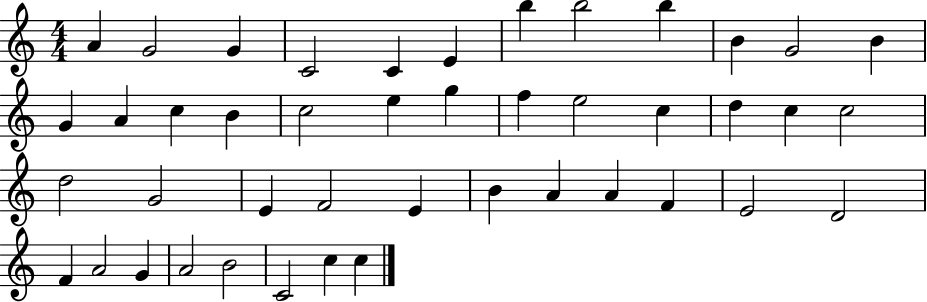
{
  \clef treble
  \numericTimeSignature
  \time 4/4
  \key c \major
  a'4 g'2 g'4 | c'2 c'4 e'4 | b''4 b''2 b''4 | b'4 g'2 b'4 | \break g'4 a'4 c''4 b'4 | c''2 e''4 g''4 | f''4 e''2 c''4 | d''4 c''4 c''2 | \break d''2 g'2 | e'4 f'2 e'4 | b'4 a'4 a'4 f'4 | e'2 d'2 | \break f'4 a'2 g'4 | a'2 b'2 | c'2 c''4 c''4 | \bar "|."
}